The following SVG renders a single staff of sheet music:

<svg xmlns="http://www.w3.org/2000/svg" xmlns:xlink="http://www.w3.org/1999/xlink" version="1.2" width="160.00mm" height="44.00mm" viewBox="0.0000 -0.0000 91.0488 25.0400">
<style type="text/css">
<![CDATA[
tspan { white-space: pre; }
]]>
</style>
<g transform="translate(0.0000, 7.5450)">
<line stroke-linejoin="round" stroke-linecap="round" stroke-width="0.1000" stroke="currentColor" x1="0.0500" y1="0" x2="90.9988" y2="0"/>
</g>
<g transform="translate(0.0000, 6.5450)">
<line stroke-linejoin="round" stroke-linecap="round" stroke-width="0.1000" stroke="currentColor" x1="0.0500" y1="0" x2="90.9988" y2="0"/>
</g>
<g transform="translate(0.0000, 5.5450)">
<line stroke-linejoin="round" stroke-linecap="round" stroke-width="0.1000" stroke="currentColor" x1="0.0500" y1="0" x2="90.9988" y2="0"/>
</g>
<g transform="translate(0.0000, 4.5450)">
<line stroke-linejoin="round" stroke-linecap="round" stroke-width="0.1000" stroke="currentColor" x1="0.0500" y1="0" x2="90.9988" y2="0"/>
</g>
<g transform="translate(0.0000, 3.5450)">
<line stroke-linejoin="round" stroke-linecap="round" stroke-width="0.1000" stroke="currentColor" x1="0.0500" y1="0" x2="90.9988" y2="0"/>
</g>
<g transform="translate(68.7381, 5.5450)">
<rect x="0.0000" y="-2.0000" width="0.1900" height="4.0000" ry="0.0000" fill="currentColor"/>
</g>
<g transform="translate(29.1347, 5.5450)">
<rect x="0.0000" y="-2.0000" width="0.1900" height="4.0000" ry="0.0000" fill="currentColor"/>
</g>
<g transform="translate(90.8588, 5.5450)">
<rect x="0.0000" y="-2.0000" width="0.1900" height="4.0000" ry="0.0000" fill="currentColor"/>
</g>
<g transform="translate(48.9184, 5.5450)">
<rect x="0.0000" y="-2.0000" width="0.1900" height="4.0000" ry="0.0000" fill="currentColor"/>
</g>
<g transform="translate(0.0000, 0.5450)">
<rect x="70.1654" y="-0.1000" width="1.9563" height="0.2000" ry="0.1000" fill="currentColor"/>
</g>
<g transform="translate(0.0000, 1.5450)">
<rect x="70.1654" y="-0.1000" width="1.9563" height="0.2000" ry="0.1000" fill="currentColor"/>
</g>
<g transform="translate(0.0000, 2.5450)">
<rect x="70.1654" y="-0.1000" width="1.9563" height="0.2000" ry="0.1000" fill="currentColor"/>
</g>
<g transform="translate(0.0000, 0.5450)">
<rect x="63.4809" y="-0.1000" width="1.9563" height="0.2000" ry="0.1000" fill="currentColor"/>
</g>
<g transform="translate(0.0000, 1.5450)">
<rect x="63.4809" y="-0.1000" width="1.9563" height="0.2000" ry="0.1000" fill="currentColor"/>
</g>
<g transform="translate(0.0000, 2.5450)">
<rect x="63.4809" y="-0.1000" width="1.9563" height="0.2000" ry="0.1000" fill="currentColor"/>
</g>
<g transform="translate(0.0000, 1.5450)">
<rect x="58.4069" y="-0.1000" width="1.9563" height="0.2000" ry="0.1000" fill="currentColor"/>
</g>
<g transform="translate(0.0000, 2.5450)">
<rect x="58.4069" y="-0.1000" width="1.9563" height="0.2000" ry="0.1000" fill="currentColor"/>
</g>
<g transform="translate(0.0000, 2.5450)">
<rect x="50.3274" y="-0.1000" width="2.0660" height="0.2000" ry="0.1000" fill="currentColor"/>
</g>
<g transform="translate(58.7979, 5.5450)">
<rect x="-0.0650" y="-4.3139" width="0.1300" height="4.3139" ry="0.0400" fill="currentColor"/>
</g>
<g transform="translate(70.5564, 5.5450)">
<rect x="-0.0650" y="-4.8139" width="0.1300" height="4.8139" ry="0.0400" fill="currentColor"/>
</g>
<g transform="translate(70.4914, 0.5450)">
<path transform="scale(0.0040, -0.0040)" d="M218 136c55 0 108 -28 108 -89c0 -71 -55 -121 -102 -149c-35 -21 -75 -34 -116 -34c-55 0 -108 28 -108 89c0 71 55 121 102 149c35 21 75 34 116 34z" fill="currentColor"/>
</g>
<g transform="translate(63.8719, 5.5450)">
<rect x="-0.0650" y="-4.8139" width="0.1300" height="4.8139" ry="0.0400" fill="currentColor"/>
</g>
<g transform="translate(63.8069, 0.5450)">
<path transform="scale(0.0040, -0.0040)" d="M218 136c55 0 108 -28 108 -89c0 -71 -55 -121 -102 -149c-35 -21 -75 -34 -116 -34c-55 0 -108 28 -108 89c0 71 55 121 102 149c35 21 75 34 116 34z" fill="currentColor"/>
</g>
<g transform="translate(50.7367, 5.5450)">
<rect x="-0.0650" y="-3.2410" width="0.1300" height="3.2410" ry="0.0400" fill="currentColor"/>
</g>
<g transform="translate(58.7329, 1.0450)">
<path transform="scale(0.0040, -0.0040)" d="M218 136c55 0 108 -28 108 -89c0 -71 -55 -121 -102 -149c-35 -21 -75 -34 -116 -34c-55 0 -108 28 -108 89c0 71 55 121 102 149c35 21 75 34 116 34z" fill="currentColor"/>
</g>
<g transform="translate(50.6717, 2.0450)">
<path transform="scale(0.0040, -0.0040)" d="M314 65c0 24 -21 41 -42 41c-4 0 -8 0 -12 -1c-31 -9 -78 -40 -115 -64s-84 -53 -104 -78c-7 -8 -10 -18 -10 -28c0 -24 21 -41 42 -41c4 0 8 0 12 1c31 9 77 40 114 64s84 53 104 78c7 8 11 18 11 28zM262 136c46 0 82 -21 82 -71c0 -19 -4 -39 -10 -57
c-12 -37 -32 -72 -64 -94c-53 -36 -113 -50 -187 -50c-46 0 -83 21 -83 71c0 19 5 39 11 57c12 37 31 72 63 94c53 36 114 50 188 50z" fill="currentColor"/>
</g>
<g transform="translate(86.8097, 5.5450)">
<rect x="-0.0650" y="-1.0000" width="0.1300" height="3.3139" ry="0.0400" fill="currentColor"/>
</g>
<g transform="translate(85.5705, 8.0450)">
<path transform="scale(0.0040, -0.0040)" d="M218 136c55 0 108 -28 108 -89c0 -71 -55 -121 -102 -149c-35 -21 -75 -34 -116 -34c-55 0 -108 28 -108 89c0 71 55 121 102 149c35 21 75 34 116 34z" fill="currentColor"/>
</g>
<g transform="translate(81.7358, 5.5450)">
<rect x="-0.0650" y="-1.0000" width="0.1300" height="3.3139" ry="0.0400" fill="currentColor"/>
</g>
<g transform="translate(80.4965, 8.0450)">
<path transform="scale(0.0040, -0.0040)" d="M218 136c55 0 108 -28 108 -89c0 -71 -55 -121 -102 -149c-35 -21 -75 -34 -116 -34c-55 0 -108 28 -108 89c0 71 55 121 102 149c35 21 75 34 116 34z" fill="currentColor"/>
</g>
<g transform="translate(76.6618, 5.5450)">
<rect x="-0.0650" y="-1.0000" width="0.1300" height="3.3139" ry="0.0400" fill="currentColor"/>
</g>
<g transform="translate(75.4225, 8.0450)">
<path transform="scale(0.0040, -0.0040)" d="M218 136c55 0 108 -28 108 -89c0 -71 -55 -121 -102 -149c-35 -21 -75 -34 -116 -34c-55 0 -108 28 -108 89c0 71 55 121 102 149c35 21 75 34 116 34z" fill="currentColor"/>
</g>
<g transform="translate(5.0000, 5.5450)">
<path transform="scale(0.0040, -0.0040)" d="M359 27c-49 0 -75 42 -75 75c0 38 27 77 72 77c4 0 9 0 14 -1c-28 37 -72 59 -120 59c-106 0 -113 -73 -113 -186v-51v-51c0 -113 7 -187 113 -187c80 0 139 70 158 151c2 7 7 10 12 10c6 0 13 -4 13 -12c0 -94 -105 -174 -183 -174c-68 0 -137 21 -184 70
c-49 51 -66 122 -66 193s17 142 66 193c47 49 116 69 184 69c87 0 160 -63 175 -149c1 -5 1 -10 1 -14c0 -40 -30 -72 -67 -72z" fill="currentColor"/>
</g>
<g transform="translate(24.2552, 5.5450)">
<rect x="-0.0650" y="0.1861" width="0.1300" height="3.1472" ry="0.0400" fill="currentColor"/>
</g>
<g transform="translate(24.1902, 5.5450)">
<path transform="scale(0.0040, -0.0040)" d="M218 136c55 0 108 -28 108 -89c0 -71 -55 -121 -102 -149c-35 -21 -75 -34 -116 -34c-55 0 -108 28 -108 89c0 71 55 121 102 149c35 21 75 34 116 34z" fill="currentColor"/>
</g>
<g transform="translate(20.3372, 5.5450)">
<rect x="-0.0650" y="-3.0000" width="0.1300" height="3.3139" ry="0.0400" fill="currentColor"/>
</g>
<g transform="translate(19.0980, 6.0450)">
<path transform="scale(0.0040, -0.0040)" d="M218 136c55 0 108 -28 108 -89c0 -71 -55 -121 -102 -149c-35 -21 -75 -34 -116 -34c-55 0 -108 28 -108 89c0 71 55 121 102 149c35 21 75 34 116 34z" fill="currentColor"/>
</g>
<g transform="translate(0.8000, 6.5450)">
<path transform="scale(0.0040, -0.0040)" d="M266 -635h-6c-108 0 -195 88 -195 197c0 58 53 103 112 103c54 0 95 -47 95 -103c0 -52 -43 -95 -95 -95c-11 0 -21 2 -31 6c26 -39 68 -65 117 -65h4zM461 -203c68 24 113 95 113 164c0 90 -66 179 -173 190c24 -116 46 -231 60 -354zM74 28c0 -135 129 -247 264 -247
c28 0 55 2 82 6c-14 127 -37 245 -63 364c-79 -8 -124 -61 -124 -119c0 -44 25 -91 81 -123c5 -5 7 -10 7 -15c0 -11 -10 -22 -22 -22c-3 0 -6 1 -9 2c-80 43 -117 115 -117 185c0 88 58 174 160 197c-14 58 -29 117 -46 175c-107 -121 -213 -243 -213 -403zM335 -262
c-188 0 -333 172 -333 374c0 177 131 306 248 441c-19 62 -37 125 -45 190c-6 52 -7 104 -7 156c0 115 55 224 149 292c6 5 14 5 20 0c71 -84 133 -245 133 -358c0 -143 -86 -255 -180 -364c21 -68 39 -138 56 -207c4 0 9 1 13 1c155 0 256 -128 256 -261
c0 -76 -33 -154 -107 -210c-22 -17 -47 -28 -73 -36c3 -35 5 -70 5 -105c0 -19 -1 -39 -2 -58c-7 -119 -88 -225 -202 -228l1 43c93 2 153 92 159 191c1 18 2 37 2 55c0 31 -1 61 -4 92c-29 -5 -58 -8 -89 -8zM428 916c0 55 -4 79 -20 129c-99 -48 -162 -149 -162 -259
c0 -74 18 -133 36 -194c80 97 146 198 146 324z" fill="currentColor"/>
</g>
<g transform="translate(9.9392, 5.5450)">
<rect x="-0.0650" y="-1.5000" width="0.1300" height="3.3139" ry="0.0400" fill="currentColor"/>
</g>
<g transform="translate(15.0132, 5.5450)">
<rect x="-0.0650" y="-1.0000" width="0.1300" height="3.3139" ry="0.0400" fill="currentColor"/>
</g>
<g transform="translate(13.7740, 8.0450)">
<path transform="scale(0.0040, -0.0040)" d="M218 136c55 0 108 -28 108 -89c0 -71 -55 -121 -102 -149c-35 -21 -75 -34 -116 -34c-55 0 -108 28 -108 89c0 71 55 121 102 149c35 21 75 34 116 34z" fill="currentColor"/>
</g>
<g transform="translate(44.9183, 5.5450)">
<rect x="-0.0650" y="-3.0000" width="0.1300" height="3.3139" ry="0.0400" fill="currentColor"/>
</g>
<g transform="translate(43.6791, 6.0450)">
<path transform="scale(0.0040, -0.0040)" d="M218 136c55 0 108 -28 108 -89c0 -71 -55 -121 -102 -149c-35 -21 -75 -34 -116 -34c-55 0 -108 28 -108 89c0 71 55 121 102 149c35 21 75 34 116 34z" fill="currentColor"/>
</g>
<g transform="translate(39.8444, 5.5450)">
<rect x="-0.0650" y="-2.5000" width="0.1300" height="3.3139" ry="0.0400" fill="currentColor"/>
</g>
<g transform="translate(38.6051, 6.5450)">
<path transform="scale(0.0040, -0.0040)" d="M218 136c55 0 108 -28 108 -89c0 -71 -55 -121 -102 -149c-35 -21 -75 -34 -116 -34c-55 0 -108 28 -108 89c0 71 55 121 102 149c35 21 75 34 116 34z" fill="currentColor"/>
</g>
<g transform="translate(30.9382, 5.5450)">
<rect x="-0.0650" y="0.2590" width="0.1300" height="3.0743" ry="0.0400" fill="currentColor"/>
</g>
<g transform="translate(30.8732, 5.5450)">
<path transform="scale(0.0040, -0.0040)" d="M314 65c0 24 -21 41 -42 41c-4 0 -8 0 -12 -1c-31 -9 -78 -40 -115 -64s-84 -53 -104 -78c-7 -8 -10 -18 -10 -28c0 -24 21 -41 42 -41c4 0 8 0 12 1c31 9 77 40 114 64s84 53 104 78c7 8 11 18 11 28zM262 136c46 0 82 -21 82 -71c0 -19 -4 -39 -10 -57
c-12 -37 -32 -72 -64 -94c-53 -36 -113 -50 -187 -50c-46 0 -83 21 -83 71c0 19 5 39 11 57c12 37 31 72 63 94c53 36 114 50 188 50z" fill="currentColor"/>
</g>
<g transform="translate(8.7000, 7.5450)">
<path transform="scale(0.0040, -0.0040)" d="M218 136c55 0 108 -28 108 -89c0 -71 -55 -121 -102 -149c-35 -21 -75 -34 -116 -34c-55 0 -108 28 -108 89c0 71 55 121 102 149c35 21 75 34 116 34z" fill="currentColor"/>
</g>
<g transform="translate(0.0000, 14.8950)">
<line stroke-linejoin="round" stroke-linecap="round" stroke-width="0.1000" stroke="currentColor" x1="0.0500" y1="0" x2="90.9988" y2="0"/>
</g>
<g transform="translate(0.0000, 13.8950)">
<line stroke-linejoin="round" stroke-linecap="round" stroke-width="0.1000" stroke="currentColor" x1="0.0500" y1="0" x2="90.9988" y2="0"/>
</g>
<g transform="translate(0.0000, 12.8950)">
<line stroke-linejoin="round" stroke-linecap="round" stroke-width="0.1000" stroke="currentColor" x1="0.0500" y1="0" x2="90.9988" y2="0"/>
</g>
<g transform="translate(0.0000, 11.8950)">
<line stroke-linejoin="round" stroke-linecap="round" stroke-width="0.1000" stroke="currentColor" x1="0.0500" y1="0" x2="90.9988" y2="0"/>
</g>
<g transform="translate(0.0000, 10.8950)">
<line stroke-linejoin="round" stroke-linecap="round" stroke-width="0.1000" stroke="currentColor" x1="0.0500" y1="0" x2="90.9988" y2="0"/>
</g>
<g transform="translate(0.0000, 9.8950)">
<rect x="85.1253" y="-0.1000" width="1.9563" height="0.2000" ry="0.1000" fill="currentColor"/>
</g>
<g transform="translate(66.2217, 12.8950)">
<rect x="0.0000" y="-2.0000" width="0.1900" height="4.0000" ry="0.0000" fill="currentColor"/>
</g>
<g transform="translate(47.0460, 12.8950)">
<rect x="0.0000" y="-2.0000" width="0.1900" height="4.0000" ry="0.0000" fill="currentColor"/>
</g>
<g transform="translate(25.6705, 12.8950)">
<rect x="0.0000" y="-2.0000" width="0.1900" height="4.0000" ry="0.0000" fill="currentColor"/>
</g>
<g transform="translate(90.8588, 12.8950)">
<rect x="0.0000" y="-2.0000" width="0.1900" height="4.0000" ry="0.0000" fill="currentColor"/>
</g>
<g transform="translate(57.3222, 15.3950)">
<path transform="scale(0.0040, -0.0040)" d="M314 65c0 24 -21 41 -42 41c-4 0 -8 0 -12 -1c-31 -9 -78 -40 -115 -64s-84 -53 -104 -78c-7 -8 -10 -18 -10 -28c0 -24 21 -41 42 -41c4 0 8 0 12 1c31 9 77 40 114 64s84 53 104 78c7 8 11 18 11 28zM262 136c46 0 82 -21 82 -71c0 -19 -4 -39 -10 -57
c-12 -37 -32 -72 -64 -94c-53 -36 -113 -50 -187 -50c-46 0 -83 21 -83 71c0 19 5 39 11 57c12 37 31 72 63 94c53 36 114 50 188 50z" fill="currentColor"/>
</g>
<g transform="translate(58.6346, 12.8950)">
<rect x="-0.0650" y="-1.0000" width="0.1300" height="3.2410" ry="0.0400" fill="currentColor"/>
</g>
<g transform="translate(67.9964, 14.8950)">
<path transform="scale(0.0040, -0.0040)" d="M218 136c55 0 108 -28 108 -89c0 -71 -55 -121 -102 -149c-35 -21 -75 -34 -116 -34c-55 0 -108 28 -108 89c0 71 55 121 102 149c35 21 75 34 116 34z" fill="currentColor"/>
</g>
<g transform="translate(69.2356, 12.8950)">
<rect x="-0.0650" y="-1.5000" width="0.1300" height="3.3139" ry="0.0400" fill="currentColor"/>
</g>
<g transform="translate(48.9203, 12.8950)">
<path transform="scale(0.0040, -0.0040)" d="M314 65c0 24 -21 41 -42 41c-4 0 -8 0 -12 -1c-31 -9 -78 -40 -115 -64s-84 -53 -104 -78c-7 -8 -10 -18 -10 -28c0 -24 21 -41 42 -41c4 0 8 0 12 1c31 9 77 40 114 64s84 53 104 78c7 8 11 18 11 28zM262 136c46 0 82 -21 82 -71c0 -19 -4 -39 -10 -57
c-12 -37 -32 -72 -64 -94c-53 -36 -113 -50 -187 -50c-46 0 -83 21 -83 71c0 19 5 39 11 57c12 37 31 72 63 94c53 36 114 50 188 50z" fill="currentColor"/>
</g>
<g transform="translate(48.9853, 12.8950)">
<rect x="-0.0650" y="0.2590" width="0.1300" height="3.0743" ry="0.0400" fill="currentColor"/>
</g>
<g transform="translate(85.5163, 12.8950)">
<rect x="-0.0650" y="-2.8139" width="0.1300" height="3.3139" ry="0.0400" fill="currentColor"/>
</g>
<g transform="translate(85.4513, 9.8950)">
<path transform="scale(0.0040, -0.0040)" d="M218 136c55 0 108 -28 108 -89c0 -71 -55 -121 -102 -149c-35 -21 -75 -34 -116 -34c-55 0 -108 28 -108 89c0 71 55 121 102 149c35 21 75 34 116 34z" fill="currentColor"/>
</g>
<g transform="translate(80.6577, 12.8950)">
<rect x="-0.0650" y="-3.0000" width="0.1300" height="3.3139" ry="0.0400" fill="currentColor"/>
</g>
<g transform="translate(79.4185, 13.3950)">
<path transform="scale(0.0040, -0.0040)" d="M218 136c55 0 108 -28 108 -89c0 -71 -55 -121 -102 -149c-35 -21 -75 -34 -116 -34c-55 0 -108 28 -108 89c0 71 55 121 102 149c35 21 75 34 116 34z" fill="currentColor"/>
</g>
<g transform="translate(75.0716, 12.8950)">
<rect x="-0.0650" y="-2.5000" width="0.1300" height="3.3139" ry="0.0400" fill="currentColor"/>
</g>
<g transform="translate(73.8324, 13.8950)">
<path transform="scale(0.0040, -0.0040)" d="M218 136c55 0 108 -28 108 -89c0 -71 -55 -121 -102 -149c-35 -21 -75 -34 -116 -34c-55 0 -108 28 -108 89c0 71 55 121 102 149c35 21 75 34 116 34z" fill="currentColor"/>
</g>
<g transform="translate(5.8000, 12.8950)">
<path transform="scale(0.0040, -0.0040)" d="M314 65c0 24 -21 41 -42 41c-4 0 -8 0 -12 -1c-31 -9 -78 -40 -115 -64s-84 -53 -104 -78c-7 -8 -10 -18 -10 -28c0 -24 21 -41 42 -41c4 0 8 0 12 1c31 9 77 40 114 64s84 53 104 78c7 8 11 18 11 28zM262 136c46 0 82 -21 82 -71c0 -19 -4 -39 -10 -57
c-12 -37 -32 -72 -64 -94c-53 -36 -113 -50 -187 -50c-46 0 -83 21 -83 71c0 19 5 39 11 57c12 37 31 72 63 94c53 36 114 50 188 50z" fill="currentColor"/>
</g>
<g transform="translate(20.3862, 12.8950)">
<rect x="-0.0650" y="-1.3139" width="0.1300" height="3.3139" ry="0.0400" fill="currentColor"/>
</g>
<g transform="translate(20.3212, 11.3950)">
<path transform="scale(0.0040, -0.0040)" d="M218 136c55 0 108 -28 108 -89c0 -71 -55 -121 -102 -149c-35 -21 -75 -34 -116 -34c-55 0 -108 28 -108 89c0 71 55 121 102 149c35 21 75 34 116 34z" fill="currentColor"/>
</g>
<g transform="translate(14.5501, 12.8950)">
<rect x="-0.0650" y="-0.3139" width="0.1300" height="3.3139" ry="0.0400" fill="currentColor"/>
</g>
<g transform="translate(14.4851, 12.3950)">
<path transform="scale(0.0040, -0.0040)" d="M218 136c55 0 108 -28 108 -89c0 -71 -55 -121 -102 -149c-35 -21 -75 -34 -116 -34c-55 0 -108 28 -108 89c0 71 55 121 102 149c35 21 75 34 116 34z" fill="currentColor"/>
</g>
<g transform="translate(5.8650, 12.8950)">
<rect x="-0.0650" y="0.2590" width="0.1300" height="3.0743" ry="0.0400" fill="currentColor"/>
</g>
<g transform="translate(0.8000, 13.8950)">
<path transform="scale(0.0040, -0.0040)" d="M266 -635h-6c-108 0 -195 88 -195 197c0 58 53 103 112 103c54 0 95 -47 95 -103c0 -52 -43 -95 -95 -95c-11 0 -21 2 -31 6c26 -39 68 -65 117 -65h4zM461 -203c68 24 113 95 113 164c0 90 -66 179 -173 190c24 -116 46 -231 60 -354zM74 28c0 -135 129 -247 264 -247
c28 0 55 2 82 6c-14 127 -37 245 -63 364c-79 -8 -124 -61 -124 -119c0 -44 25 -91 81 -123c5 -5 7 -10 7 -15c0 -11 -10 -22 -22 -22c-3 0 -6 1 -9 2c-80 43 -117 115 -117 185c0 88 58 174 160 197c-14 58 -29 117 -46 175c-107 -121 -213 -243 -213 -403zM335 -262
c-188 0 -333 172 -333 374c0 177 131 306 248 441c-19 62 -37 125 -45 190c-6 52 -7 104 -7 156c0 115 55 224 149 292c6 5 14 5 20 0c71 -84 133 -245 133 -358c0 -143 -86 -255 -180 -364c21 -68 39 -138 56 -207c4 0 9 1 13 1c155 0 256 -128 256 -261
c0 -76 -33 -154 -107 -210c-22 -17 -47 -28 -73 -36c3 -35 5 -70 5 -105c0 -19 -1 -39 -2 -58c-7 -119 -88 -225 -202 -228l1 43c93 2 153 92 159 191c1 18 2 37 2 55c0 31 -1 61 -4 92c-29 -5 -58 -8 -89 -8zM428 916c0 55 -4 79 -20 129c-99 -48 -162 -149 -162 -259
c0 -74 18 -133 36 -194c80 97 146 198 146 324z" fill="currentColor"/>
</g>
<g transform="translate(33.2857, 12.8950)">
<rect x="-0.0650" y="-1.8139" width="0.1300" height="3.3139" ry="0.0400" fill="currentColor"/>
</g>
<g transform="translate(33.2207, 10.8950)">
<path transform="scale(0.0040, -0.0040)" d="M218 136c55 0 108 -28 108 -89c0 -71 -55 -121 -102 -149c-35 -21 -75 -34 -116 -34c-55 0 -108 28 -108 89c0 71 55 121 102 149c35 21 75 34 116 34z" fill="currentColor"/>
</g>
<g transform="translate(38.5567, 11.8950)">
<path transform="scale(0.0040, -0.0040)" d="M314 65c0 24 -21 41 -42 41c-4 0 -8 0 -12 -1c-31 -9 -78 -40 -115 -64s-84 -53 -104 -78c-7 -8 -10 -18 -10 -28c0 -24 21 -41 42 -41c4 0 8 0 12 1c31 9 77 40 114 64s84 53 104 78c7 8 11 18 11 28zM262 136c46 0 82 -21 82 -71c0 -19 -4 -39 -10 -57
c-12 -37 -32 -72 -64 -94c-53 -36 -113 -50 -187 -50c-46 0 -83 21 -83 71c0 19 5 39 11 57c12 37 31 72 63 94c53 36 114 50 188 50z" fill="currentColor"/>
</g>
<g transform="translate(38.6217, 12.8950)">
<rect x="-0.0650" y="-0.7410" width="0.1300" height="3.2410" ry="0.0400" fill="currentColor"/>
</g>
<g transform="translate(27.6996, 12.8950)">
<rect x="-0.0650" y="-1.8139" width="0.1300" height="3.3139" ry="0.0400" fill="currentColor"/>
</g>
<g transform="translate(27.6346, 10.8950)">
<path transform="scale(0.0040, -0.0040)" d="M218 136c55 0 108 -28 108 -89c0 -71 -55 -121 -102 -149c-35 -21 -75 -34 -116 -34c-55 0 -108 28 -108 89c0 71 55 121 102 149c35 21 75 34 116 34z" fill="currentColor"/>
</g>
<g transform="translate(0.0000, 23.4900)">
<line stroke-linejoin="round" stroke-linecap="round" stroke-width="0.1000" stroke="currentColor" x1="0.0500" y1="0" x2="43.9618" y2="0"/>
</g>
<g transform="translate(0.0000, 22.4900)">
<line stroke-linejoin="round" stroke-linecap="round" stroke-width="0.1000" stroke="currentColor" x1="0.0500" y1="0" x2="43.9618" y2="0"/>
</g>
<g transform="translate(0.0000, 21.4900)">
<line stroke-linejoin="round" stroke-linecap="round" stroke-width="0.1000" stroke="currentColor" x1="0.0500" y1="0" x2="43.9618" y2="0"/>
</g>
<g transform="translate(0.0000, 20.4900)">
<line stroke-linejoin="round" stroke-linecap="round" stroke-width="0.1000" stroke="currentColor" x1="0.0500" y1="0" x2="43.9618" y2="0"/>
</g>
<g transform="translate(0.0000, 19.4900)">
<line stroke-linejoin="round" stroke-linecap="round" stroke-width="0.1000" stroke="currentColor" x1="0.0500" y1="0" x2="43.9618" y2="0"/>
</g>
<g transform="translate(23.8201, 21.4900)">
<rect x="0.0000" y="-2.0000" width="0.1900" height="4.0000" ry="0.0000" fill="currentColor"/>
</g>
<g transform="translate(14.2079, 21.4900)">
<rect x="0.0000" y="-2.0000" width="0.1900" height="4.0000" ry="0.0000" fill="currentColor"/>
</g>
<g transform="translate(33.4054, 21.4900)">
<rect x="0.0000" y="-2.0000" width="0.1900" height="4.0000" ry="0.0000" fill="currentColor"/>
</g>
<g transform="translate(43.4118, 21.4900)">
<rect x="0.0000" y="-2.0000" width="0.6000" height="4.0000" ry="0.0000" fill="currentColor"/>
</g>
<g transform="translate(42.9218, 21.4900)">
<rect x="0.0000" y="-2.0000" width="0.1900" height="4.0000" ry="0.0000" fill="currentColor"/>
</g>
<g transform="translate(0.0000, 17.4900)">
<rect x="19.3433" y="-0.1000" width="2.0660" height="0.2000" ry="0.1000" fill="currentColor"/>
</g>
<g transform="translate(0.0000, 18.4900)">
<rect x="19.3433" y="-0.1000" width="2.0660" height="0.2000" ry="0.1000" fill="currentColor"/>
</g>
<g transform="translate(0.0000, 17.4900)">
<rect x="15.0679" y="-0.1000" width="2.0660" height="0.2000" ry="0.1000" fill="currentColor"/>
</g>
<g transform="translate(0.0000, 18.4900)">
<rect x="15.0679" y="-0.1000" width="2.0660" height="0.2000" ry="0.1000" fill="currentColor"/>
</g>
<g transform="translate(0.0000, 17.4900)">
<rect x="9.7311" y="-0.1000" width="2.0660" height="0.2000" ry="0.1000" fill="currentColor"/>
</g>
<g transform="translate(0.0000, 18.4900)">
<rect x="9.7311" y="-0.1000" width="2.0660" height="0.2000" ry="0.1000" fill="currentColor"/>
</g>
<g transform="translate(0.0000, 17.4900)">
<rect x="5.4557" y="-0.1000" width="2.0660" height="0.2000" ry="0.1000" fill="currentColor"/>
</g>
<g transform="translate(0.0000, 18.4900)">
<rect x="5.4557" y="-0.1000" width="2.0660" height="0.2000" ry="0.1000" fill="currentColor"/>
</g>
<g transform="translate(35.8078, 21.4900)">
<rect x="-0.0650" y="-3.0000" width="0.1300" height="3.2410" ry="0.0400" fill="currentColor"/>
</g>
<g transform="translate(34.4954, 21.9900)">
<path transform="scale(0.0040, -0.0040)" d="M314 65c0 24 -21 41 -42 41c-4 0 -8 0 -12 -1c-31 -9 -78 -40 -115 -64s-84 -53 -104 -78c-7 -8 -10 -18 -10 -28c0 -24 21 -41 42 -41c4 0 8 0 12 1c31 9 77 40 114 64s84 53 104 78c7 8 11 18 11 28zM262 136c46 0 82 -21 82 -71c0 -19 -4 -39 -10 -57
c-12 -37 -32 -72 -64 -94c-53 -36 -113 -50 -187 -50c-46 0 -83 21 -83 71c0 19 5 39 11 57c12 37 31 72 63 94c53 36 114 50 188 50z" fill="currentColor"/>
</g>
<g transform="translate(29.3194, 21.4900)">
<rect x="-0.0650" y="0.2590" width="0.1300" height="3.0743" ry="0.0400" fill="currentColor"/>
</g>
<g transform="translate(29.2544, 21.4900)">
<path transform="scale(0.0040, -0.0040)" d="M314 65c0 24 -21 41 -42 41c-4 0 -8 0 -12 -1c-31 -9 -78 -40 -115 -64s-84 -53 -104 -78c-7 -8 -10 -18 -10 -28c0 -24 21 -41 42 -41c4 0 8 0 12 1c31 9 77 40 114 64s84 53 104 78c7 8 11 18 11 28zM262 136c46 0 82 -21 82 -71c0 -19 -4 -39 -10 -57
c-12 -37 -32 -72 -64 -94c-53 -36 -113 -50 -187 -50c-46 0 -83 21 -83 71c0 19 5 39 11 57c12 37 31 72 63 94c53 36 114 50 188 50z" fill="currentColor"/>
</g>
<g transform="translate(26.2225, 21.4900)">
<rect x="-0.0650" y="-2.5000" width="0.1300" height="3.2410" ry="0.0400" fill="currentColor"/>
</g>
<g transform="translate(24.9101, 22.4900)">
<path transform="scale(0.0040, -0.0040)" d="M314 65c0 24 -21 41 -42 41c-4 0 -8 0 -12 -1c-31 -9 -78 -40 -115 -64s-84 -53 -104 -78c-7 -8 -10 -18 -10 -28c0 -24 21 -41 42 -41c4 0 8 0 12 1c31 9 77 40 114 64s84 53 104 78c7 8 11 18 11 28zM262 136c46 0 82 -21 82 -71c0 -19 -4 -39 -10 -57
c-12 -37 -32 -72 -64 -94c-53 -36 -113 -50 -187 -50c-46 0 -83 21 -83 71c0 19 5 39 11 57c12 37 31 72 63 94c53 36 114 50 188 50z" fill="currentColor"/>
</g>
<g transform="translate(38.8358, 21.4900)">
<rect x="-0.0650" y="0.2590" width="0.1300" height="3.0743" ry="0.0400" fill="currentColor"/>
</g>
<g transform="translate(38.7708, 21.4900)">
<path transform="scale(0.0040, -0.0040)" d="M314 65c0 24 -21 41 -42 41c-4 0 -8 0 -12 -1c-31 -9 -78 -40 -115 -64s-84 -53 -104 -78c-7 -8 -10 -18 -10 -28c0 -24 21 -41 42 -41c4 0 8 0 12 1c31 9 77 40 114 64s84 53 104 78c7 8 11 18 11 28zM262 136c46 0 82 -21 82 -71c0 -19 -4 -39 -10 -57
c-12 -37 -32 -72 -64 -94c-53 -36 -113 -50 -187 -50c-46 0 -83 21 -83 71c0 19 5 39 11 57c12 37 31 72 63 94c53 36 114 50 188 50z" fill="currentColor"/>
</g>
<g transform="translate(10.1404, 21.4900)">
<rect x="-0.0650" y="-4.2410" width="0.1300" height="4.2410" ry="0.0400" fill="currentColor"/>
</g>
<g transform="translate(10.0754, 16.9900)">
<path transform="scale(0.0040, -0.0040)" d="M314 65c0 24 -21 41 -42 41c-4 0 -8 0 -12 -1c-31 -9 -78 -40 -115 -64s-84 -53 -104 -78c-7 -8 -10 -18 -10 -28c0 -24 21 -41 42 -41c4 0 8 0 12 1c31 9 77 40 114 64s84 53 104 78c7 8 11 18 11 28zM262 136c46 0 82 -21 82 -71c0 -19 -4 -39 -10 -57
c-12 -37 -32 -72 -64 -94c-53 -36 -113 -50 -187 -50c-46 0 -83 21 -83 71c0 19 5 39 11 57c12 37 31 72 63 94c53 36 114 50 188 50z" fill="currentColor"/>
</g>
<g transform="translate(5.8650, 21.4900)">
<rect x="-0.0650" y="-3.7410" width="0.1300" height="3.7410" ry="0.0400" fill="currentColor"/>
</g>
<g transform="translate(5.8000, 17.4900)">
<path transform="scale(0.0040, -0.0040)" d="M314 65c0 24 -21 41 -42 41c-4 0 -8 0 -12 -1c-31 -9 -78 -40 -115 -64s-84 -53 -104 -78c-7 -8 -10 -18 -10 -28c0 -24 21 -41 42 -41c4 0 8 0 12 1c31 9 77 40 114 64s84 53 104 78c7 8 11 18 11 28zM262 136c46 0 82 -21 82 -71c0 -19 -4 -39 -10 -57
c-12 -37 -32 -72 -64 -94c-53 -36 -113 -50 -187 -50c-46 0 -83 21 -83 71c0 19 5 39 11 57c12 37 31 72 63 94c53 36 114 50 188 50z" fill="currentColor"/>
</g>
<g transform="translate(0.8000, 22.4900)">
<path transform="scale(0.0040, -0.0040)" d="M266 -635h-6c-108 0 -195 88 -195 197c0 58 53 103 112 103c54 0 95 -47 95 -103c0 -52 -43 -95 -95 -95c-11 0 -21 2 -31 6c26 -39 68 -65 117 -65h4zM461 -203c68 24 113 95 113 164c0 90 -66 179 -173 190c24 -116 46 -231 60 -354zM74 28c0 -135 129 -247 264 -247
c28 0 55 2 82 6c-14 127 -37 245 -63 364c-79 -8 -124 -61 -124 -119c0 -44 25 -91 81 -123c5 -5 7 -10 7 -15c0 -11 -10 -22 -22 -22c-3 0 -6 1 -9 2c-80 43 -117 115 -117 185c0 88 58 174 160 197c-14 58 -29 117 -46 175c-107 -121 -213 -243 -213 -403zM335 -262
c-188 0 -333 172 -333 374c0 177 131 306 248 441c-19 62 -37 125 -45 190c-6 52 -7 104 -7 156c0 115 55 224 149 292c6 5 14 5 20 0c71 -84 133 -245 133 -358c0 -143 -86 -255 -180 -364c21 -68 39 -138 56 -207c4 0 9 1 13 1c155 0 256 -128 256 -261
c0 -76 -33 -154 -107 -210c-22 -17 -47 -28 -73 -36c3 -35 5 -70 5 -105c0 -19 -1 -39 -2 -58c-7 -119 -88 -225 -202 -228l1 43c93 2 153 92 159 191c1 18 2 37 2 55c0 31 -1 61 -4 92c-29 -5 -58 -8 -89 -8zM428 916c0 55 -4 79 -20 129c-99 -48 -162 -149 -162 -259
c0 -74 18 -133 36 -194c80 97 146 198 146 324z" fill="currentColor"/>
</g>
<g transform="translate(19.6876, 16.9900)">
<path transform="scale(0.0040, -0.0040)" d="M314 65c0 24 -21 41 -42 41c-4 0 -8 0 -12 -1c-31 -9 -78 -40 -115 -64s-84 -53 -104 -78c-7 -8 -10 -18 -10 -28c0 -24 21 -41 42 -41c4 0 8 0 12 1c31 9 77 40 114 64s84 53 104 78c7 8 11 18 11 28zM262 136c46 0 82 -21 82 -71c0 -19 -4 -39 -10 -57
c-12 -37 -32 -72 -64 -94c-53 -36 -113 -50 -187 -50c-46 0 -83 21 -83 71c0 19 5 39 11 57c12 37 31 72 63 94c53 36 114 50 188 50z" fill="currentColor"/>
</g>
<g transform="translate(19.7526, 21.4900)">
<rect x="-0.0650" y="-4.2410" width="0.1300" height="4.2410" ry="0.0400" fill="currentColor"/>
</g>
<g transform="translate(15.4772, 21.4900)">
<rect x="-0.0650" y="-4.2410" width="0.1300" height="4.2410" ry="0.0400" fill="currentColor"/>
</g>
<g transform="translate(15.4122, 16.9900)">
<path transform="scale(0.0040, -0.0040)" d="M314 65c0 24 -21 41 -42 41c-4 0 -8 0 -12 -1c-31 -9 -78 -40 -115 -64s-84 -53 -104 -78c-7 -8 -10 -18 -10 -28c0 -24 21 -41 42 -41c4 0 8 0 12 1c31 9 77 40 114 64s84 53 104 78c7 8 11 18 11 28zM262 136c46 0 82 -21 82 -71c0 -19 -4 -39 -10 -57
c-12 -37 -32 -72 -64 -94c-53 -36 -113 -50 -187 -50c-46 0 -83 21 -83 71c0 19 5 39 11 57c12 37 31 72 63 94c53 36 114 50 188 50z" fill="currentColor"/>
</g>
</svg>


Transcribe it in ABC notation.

X:1
T:
M:C
L:1/8
K:C
E2 D2 A2 B2 | B4 G2 A2 | b4 d'2 e'2 | e'2 D2 D2 D2 |
B4 c2 e2 | f2 f2 d4 | B4 D4 | E2 G2 A2 a2 |
c'4 d'4 | d'4 d'4 | G4 B4 | A4 B4 |]